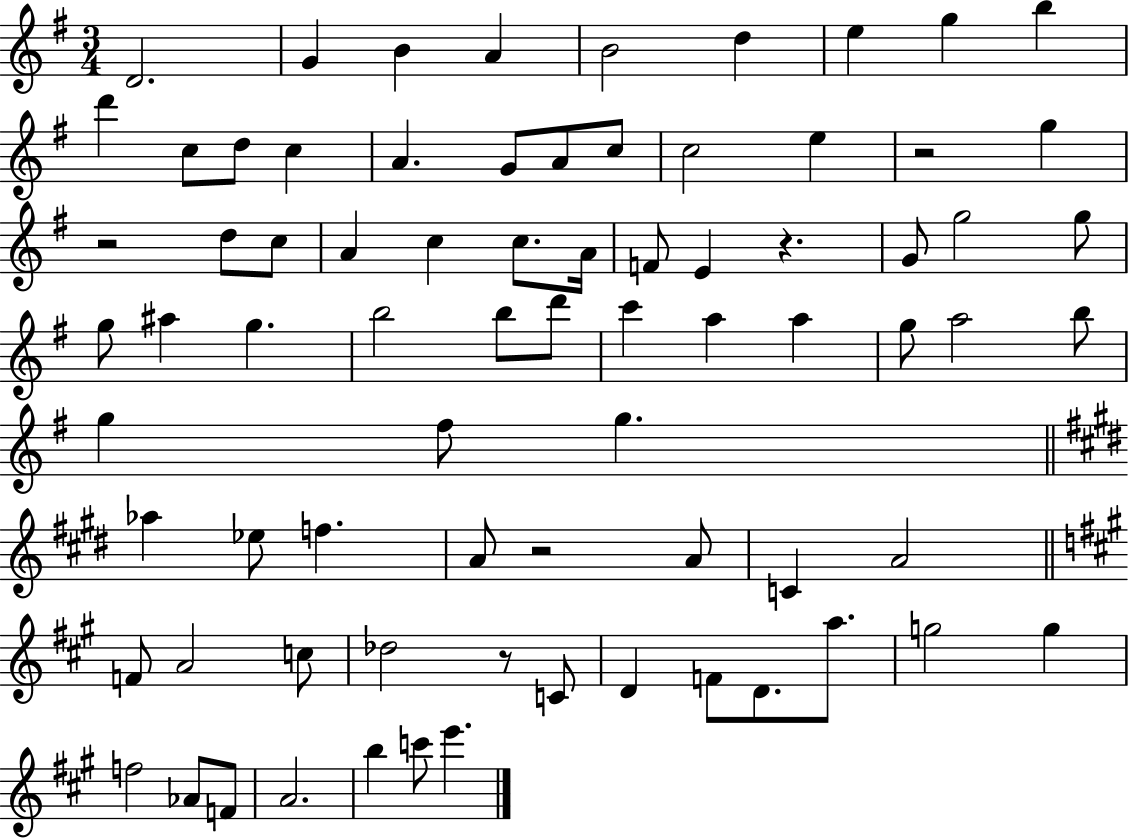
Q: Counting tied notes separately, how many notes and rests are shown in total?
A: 76